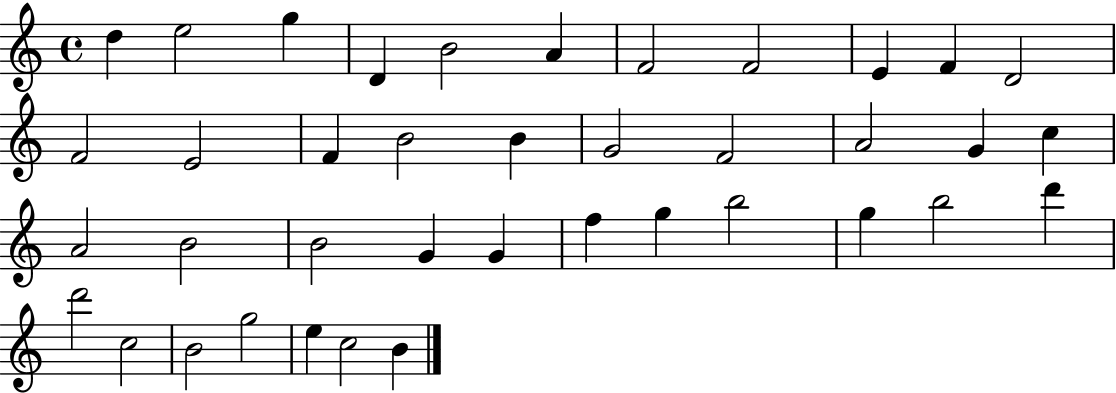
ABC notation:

X:1
T:
M:C
L:1/8
K:C
d2 e4 g2 | D2 B4 A2 | F4 F4 | E2 F2 D4 |
F4 E4 | F2 B4 B2 | G4 F4 | A4 G2 c2 |
A4 B4 | B4 G2 G2 | f2 g2 b4 | g2 b4 d'2 |
d'4 c4 | B4 g4 | e2 c4 B2 |]